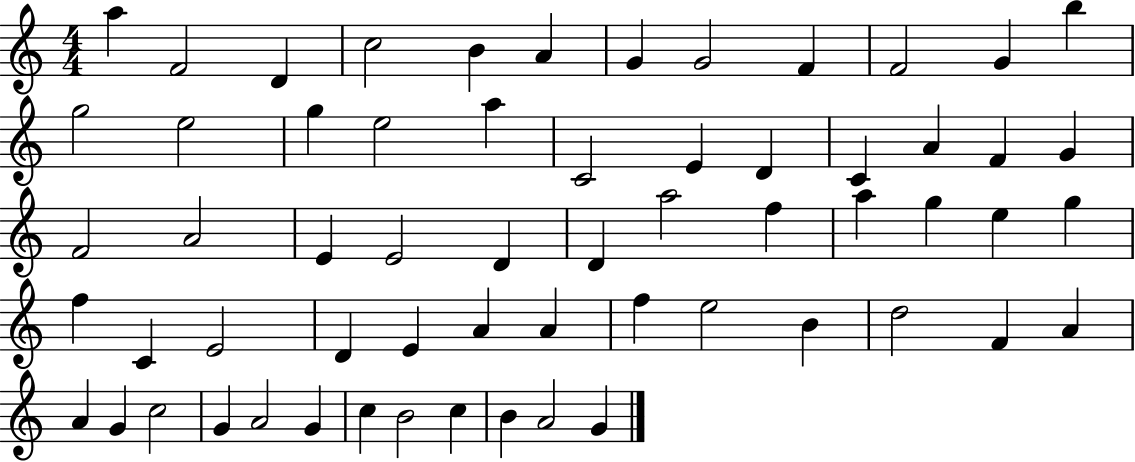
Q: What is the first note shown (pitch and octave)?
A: A5